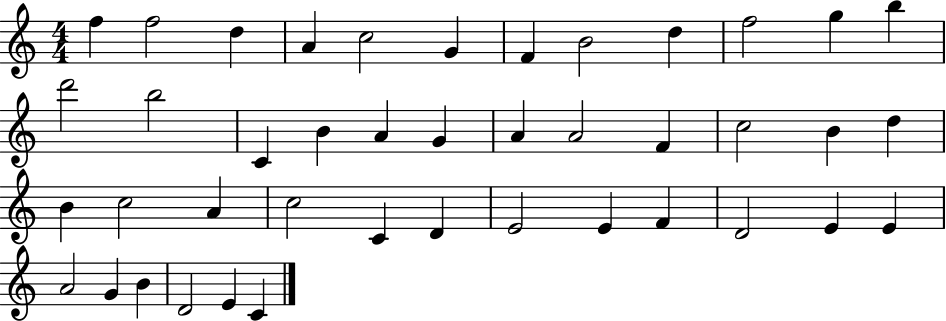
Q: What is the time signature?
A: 4/4